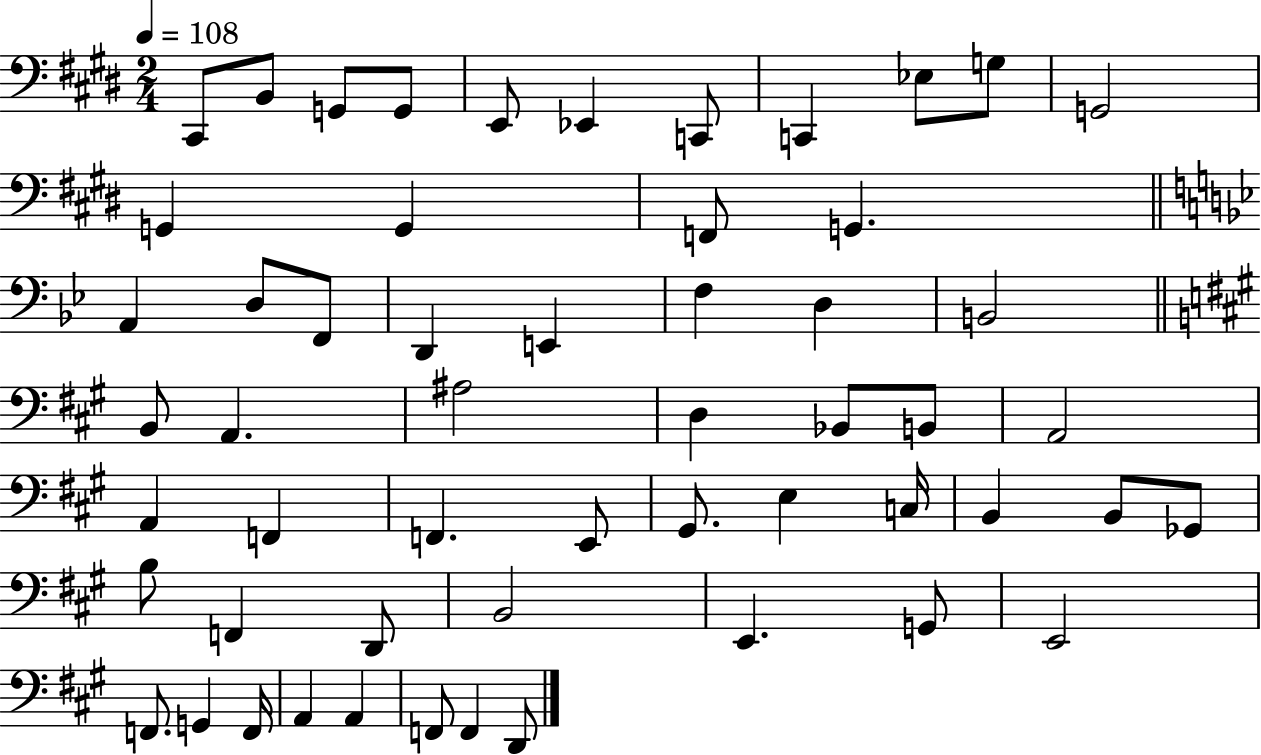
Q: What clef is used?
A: bass